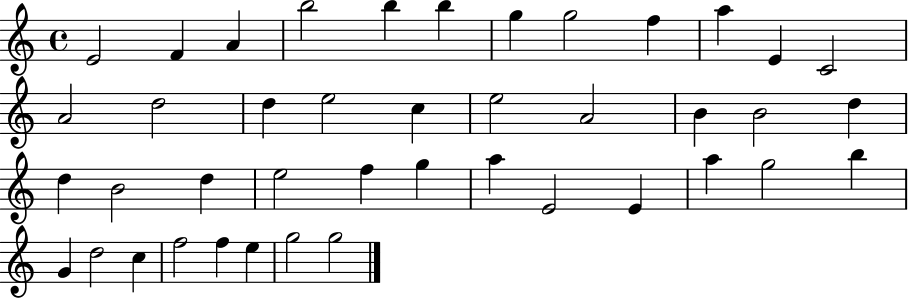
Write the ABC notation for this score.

X:1
T:
M:C
L:1/8
K:C
E4 F2 A2 | b4 b2 b2 | g2 g4 f2 | a2 E2 C4 |
A4 d4 | d2 e4 c2 | e4 A4 | B2 B4 d2 |
d2 B4 d2 | e4 f2 g2 | a2 E4 E2 | a2 g4 b2 |
G2 d4 c2 | f4 f2 e2 | g4 g4 |]